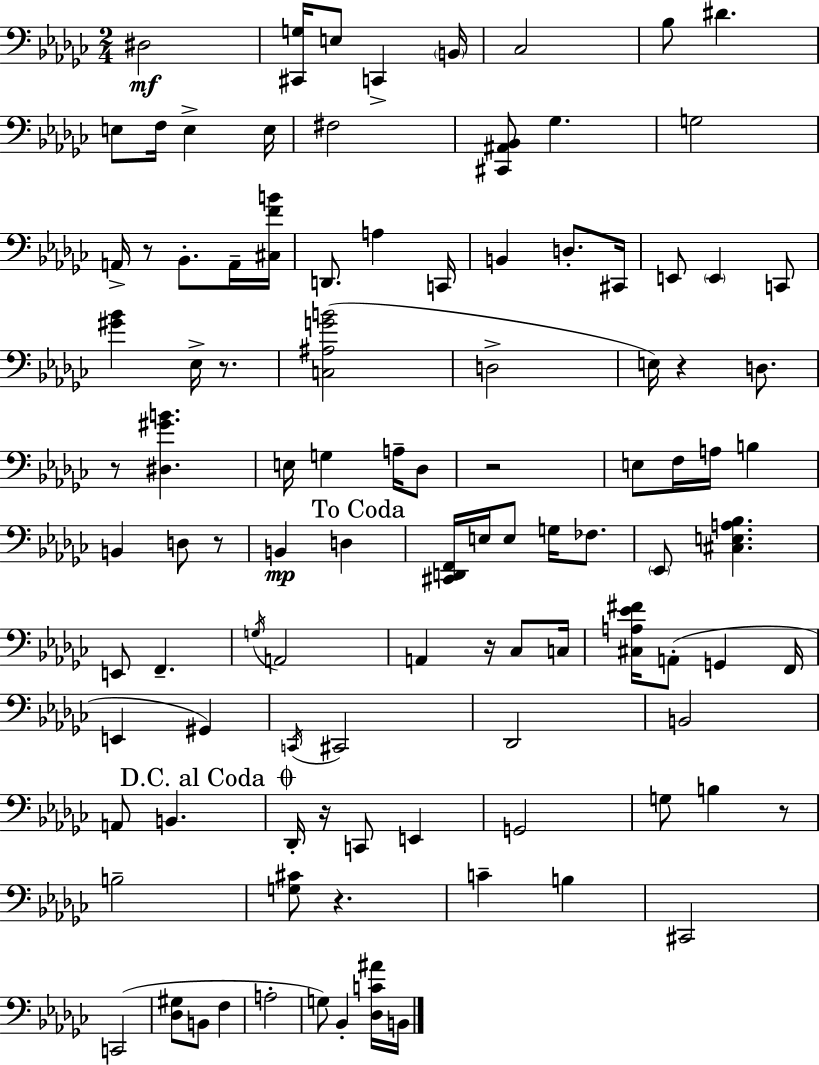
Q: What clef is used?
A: bass